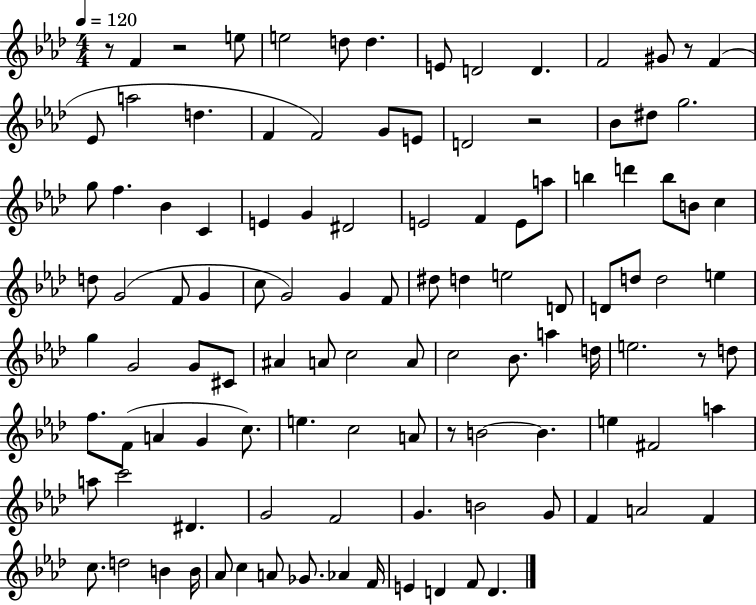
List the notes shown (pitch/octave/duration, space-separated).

R/e F4/q R/h E5/e E5/h D5/e D5/q. E4/e D4/h D4/q. F4/h G#4/e R/e F4/q Eb4/e A5/h D5/q. F4/q F4/h G4/e E4/e D4/h R/h Bb4/e D#5/e G5/h. G5/e F5/q. Bb4/q C4/q E4/q G4/q D#4/h E4/h F4/q E4/e A5/e B5/q D6/q B5/e B4/e C5/q D5/e G4/h F4/e G4/q C5/e G4/h G4/q F4/e D#5/e D5/q E5/h D4/e D4/e D5/e D5/h E5/q G5/q G4/h G4/e C#4/e A#4/q A4/e C5/h A4/e C5/h Bb4/e. A5/q D5/s E5/h. R/e D5/e F5/e. F4/e A4/q G4/q C5/e. E5/q. C5/h A4/e R/e B4/h B4/q. E5/q F#4/h A5/q A5/e C6/h D#4/q. G4/h F4/h G4/q. B4/h G4/e F4/q A4/h F4/q C5/e. D5/h B4/q B4/s Ab4/e C5/q A4/e Gb4/e. Ab4/q F4/s E4/q D4/q F4/e D4/q.